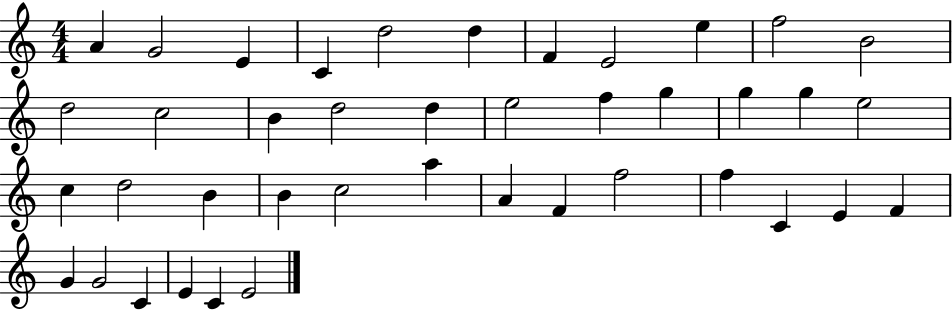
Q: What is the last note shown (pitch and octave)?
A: E4